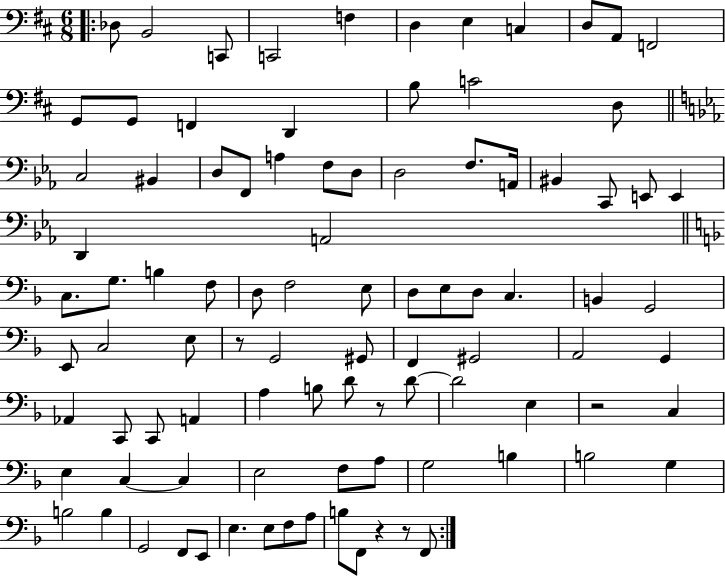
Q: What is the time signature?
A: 6/8